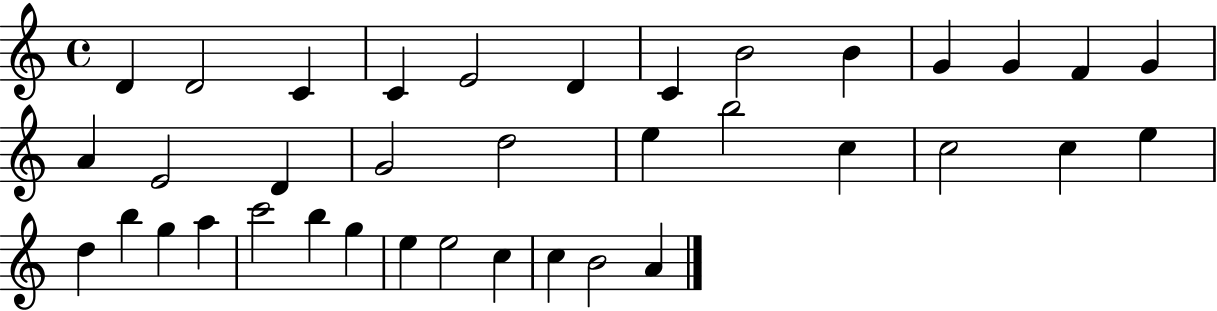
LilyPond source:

{
  \clef treble
  \time 4/4
  \defaultTimeSignature
  \key c \major
  d'4 d'2 c'4 | c'4 e'2 d'4 | c'4 b'2 b'4 | g'4 g'4 f'4 g'4 | \break a'4 e'2 d'4 | g'2 d''2 | e''4 b''2 c''4 | c''2 c''4 e''4 | \break d''4 b''4 g''4 a''4 | c'''2 b''4 g''4 | e''4 e''2 c''4 | c''4 b'2 a'4 | \break \bar "|."
}